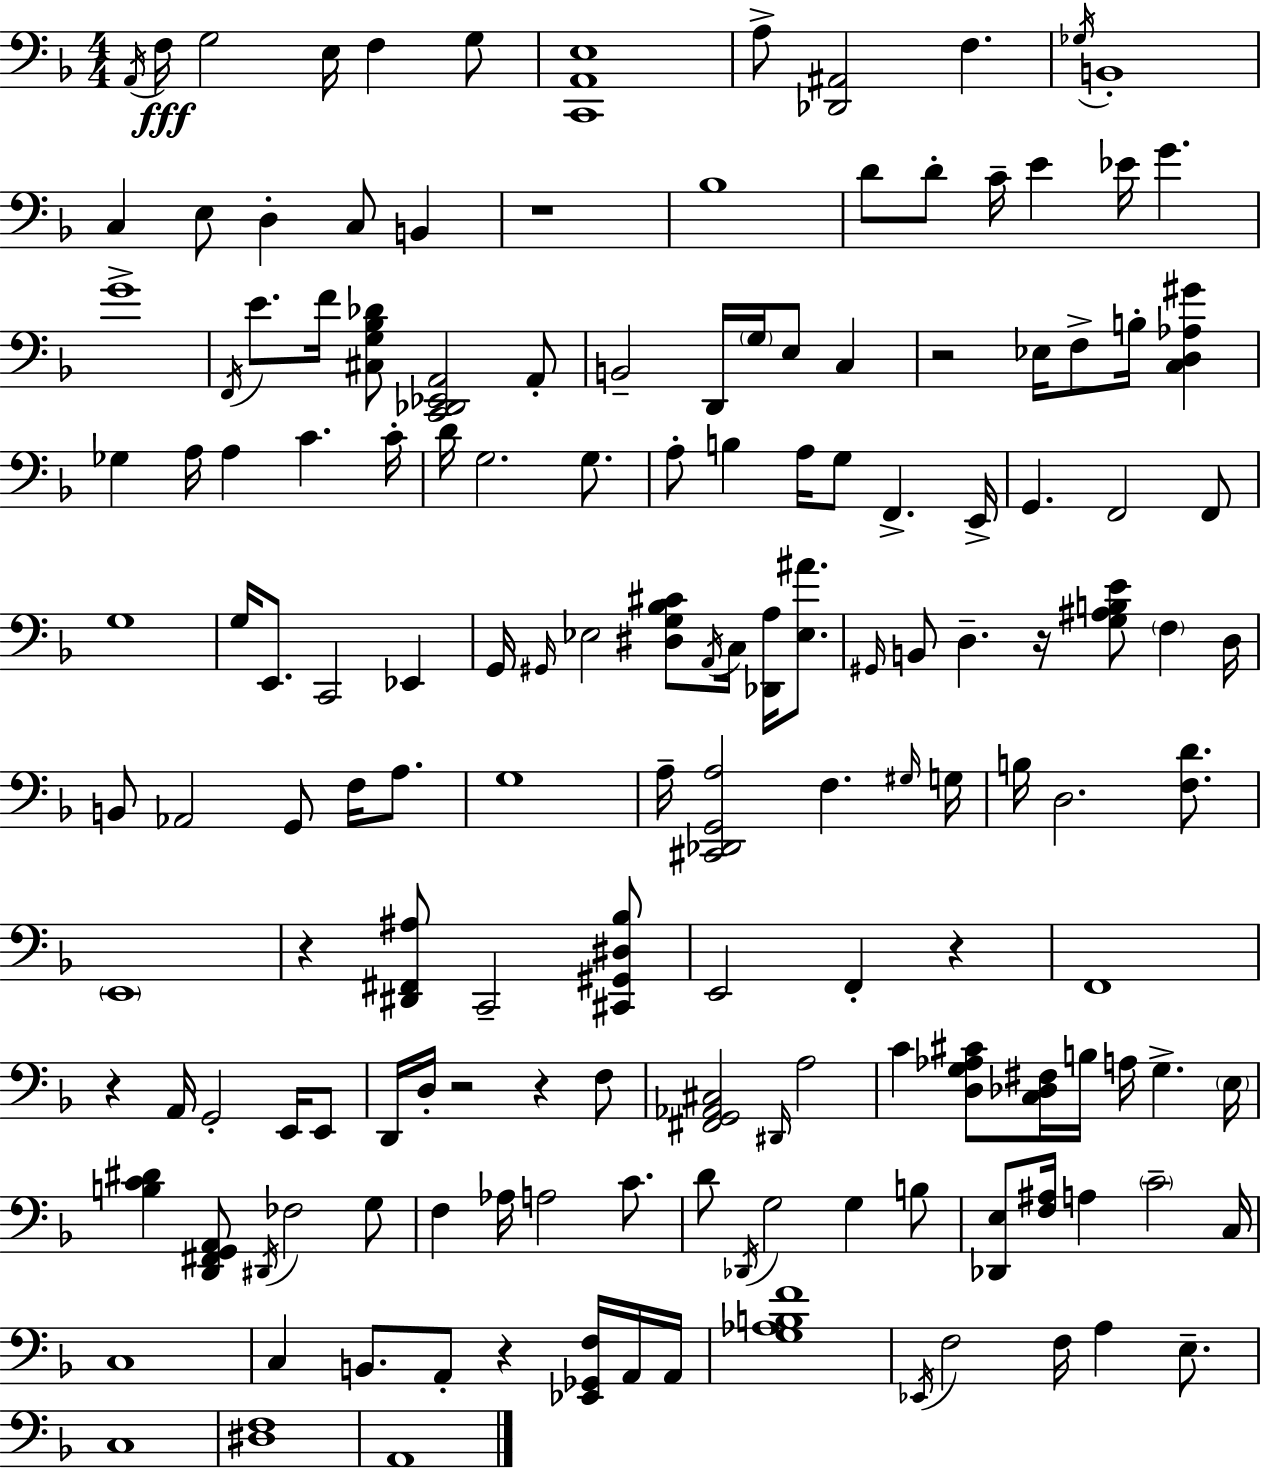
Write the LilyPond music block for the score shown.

{
  \clef bass
  \numericTimeSignature
  \time 4/4
  \key f \major
  \acciaccatura { a,16 }\fff f16 g2 e16 f4 g8 | <c, a, e>1 | a8-> <des, ais,>2 f4. | \acciaccatura { ges16 } b,1-. | \break c4 e8 d4-. c8 b,4 | r1 | bes1 | d'8 d'8-. c'16-- e'4 ees'16 g'4. | \break g'1-> | \acciaccatura { f,16 } e'8. f'16 <cis g bes des'>8 <c, des, ees, a,>2 a,8-. | b,2-- d,16 \parenthesize g16 e8 c4 | r2 ees16 f8-> b16-. <c d aes gis'>4 | \break ges4 a16 a4 c'4. c'16-. | d'16 g2. g8. | a8-. b4 a16 g8 f,4.-> e,16-> | g,4. f,2 f,8 | \break g1 | g16 e,8. c,2 ees,4 | g,16 \grace { gis,16 } ees2 <dis g bes cis'>8 \acciaccatura { a,16 } c16 <des, a>16 <ees ais'>8. | \grace { gis,16 } b,8 d4.-- r16 <g ais b e'>8 \parenthesize f4 d16 | \break b,8 aes,2 g,8 f16 a8. | g1 | a16-- <cis, des, g, a>2 f4. \grace { gis16 } g16 | b16 d2. <f d'>8. | \break \parenthesize e,1 | r4 <dis, fis, ais>8 c,2-- <cis, gis, dis bes>8 | e,2 f,4-. r4 | f,1 | \break r4 a,16 g,2-. e,16 e,8 | d,16 d16-. r2 r4 f8 | <fis, g, aes, cis>2 \grace { dis,16 } a2 | c'4 <d g aes cis'>8 <c des fis>16 b16 a16 g4.-> \parenthesize e16 | \break <b c' dis'>4 <d, fis, g, a,>8 \acciaccatura { dis,16 } fes2 g8 | f4 aes16 a2 c'8. | d'8 \acciaccatura { des,16 } g2 g4 b8 | <des, e>8 <f ais>16 a4 \parenthesize c'2-- c16 | \break c1 | c4 b,8. a,8-. r4 <ees, ges, f>16 a,16 a,16 | <g aes b f'>1 | \acciaccatura { ees,16 } f2 f16 a4 e8.-- | \break c1 | <dis f>1 | a,1 | \bar "|."
}